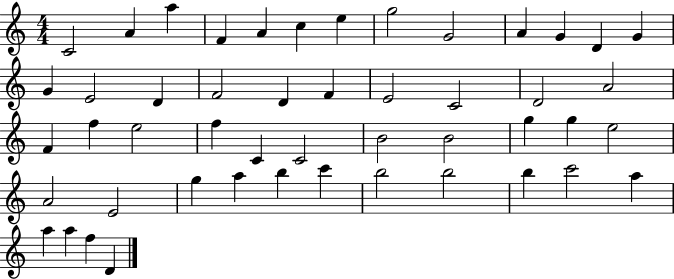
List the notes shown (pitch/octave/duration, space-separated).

C4/h A4/q A5/q F4/q A4/q C5/q E5/q G5/h G4/h A4/q G4/q D4/q G4/q G4/q E4/h D4/q F4/h D4/q F4/q E4/h C4/h D4/h A4/h F4/q F5/q E5/h F5/q C4/q C4/h B4/h B4/h G5/q G5/q E5/h A4/h E4/h G5/q A5/q B5/q C6/q B5/h B5/h B5/q C6/h A5/q A5/q A5/q F5/q D4/q